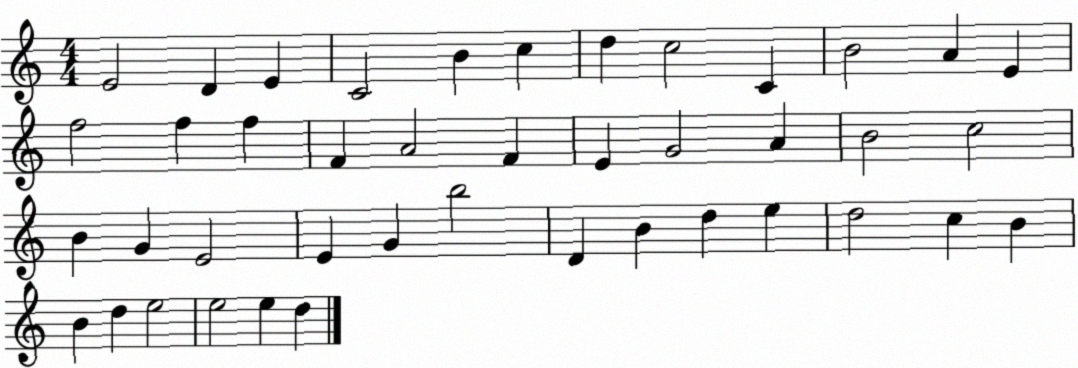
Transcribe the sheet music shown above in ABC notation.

X:1
T:
M:4/4
L:1/8
K:C
E4 D2 E2 | C4 B2 c2 | d2 c4 C2 | B4 A2 E2 |
f4 f2 f2 | F2 A4 F2 | E2 G4 A2 | B4 c4 |
B2 G2 E4 | E2 G2 b4 | D2 B2 d2 e2 | d4 c2 B2 |
B2 d2 e4 | e4 e2 d2 |]